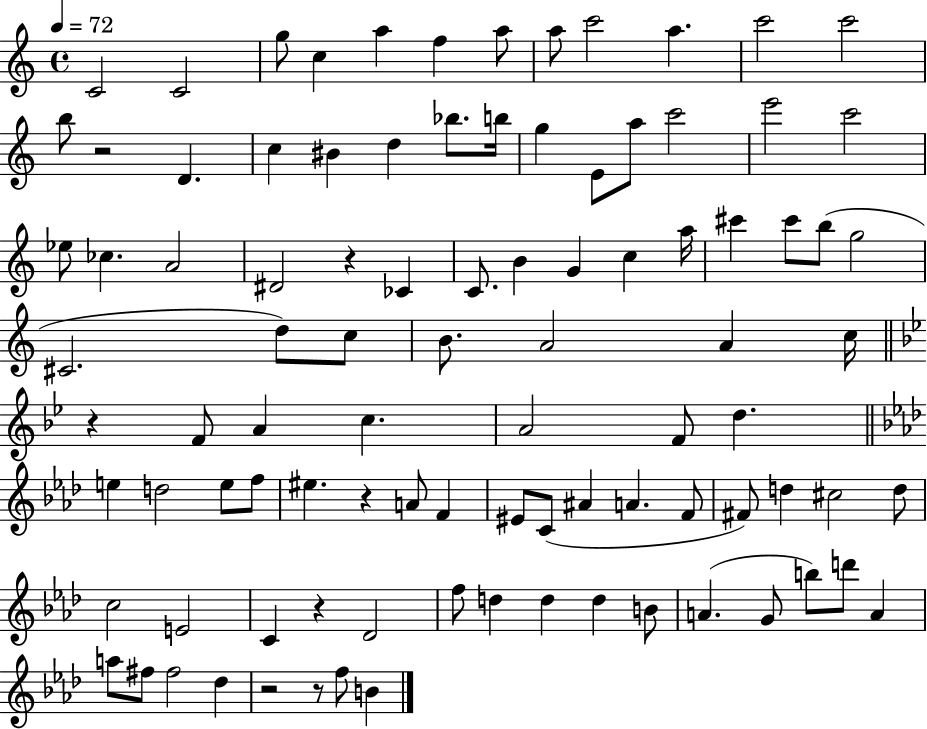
C4/h C4/h G5/e C5/q A5/q F5/q A5/e A5/e C6/h A5/q. C6/h C6/h B5/e R/h D4/q. C5/q B#4/q D5/q Bb5/e. B5/s G5/q E4/e A5/e C6/h E6/h C6/h Eb5/e Cb5/q. A4/h D#4/h R/q Cb4/q C4/e. B4/q G4/q C5/q A5/s C#6/q C#6/e B5/e G5/h C#4/h. D5/e C5/e B4/e. A4/h A4/q C5/s R/q F4/e A4/q C5/q. A4/h F4/e D5/q. E5/q D5/h E5/e F5/e E#5/q. R/q A4/e F4/q E#4/e C4/e A#4/q A4/q. F4/e F#4/e D5/q C#5/h D5/e C5/h E4/h C4/q R/q Db4/h F5/e D5/q D5/q D5/q B4/e A4/q. G4/e B5/e D6/e A4/q A5/e F#5/e F#5/h Db5/q R/h R/e F5/e B4/q